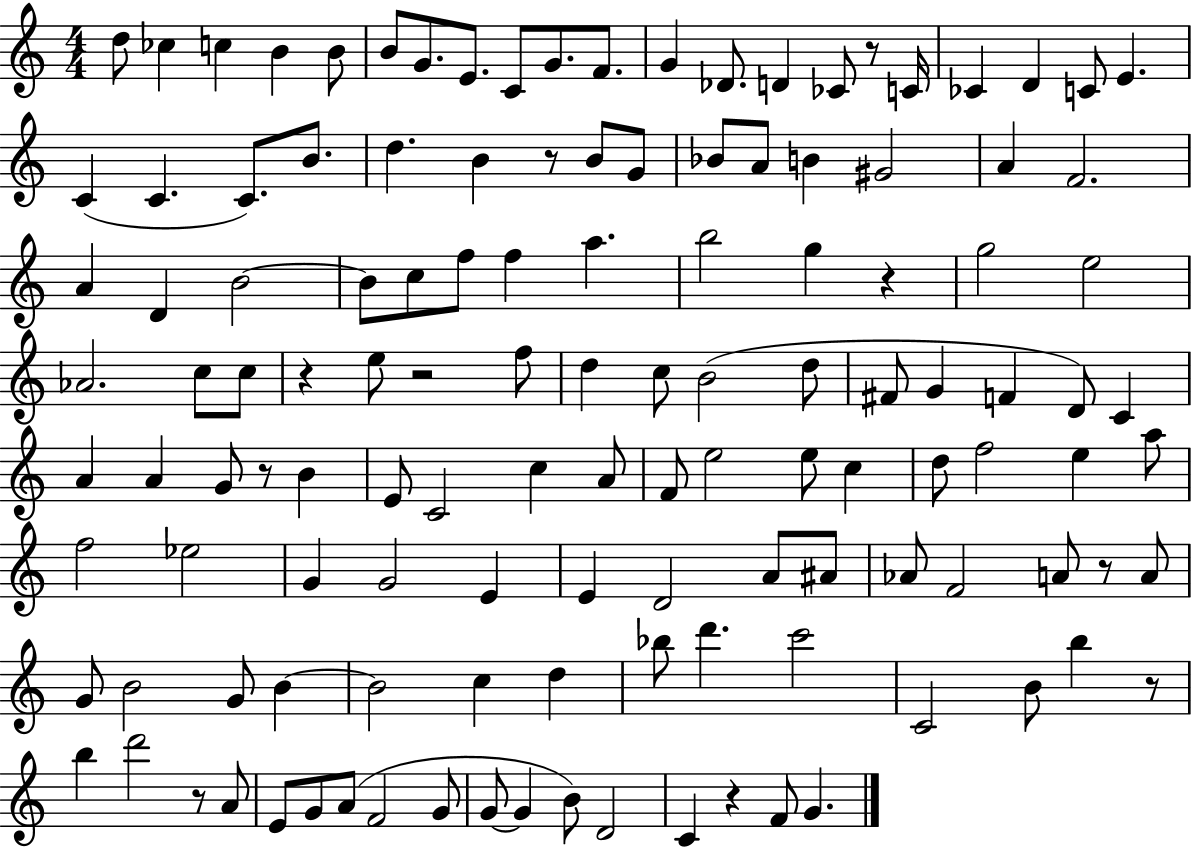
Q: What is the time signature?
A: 4/4